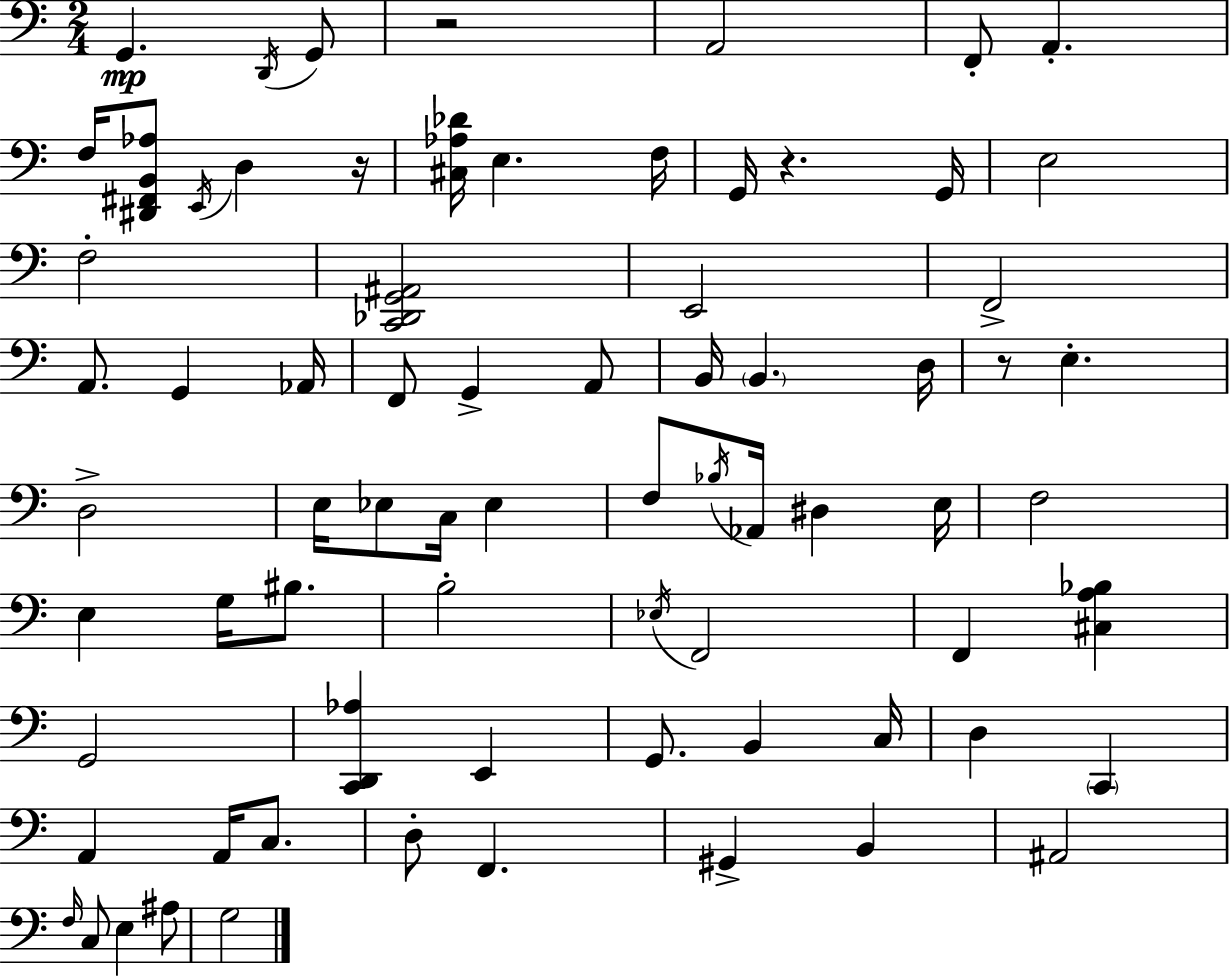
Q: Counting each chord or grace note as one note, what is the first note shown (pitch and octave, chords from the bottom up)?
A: G2